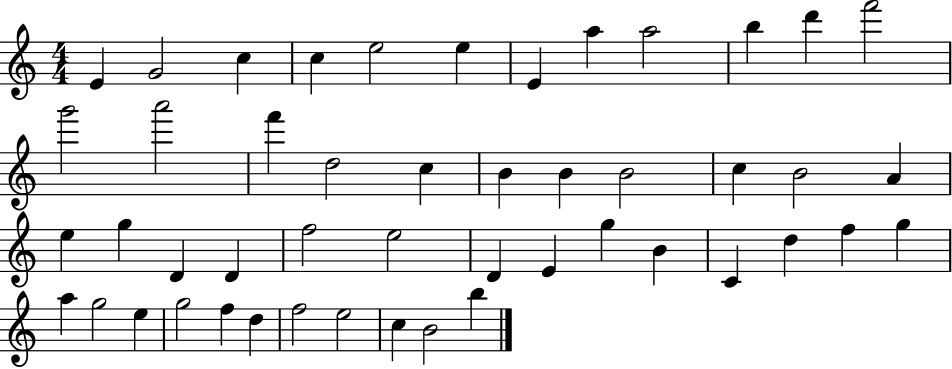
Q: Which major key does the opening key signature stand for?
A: C major